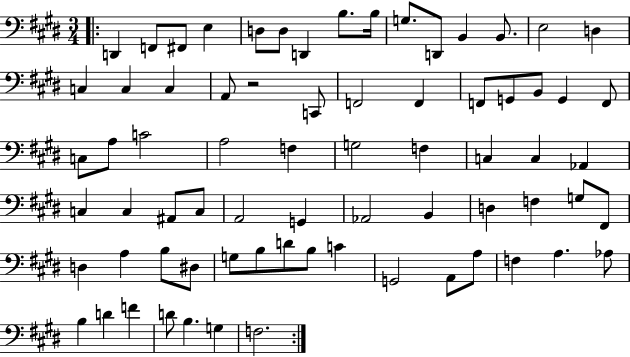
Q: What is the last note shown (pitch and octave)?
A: F3